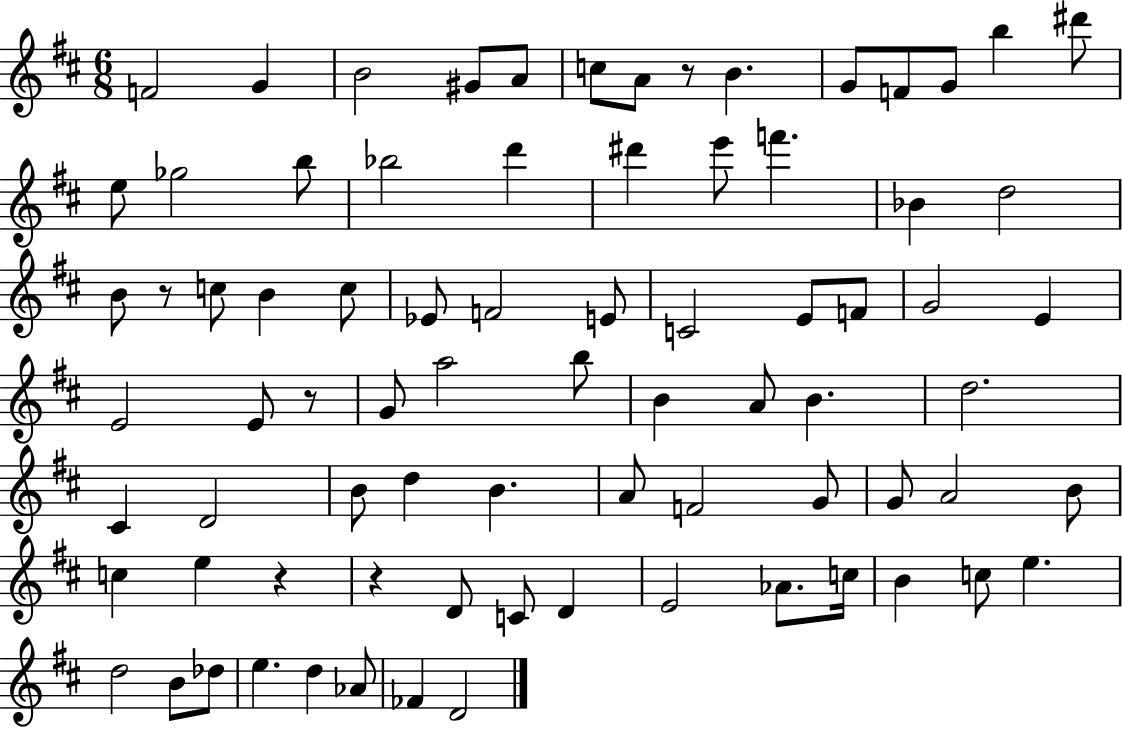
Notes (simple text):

F4/h G4/q B4/h G#4/e A4/e C5/e A4/e R/e B4/q. G4/e F4/e G4/e B5/q D#6/e E5/e Gb5/h B5/e Bb5/h D6/q D#6/q E6/e F6/q. Bb4/q D5/h B4/e R/e C5/e B4/q C5/e Eb4/e F4/h E4/e C4/h E4/e F4/e G4/h E4/q E4/h E4/e R/e G4/e A5/h B5/e B4/q A4/e B4/q. D5/h. C#4/q D4/h B4/e D5/q B4/q. A4/e F4/h G4/e G4/e A4/h B4/e C5/q E5/q R/q R/q D4/e C4/e D4/q E4/h Ab4/e. C5/s B4/q C5/e E5/q. D5/h B4/e Db5/e E5/q. D5/q Ab4/e Fb4/q D4/h